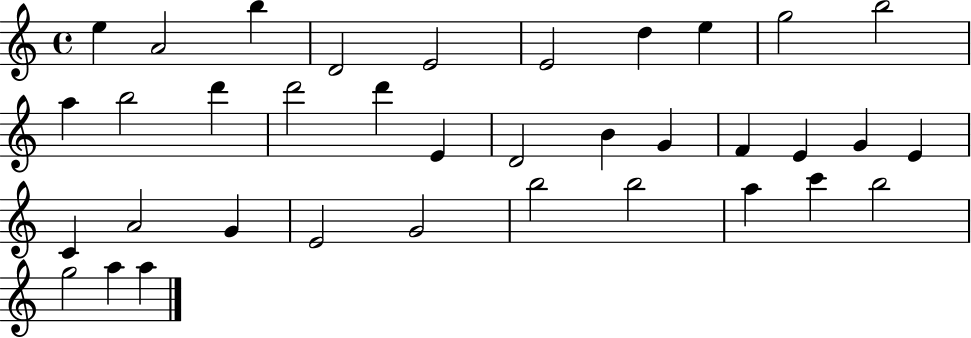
E5/q A4/h B5/q D4/h E4/h E4/h D5/q E5/q G5/h B5/h A5/q B5/h D6/q D6/h D6/q E4/q D4/h B4/q G4/q F4/q E4/q G4/q E4/q C4/q A4/h G4/q E4/h G4/h B5/h B5/h A5/q C6/q B5/h G5/h A5/q A5/q